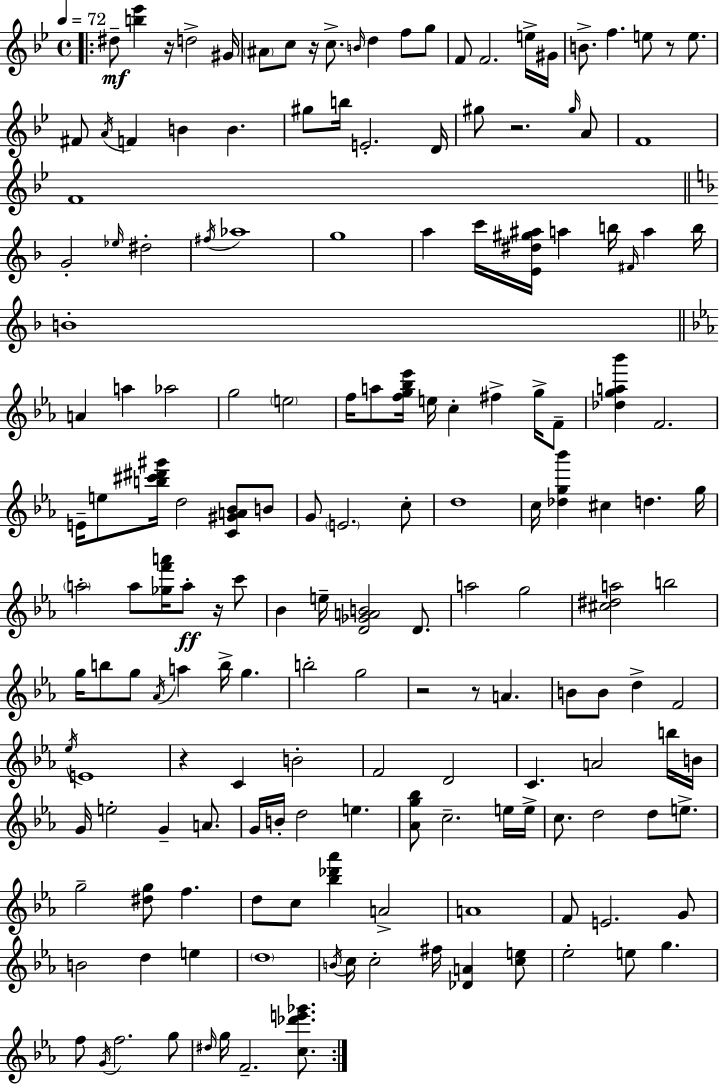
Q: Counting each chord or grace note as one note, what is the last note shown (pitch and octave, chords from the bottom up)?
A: [C5,Db6,E6,Gb6]